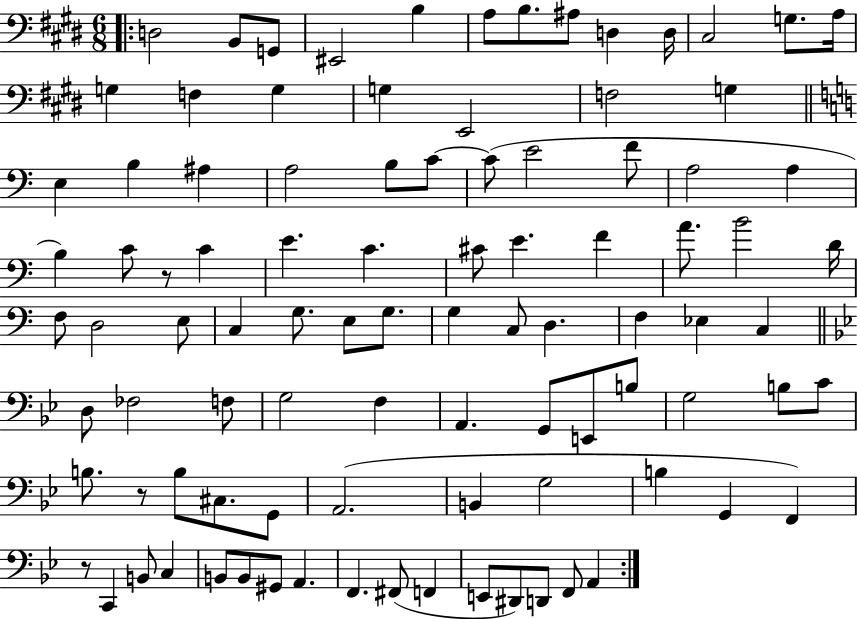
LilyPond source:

{
  \clef bass
  \numericTimeSignature
  \time 6/8
  \key e \major
  \repeat volta 2 { \bar ".|:" d2 b,8 g,8 | eis,2 b4 | a8 b8. ais8 d4 d16 | cis2 g8. a16 | \break g4 f4 g4 | g4 e,2 | f2 g4 | \bar "||" \break \key c \major e4 b4 ais4 | a2 b8 c'8~ | c'8( e'2 f'8 | a2 a4 | \break b4) c'8 r8 c'4 | e'4. c'4. | cis'8 e'4. f'4 | a'8. b'2 d'16 | \break f8 d2 e8 | c4 g8. e8 g8. | g4 c8 d4. | f4 ees4 c4 | \break \bar "||" \break \key bes \major d8 fes2 f8 | g2 f4 | a,4. g,8 e,8 b8 | g2 b8 c'8 | \break b8. r8 b8 cis8. g,8 | a,2.( | b,4 g2 | b4 g,4 f,4) | \break r8 c,4 b,8 c4 | b,8 b,8 gis,8 a,4. | f,4. fis,8( f,4 | e,8 dis,8) d,8 f,8 a,4 | \break }
}